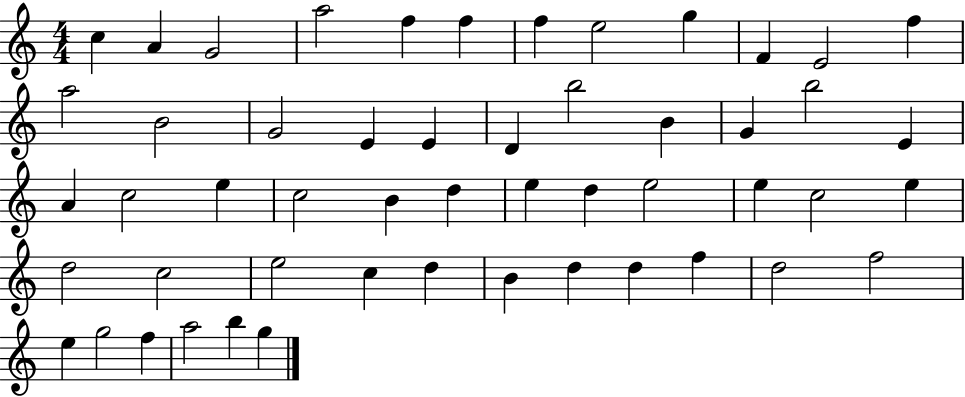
C5/q A4/q G4/h A5/h F5/q F5/q F5/q E5/h G5/q F4/q E4/h F5/q A5/h B4/h G4/h E4/q E4/q D4/q B5/h B4/q G4/q B5/h E4/q A4/q C5/h E5/q C5/h B4/q D5/q E5/q D5/q E5/h E5/q C5/h E5/q D5/h C5/h E5/h C5/q D5/q B4/q D5/q D5/q F5/q D5/h F5/h E5/q G5/h F5/q A5/h B5/q G5/q